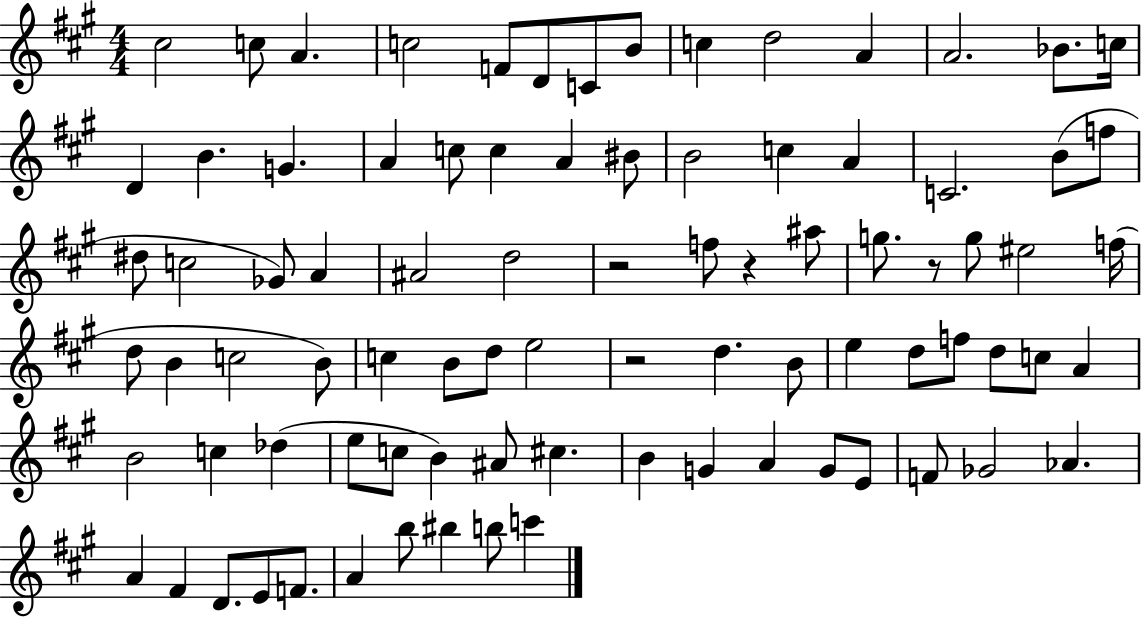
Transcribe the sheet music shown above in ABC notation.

X:1
T:
M:4/4
L:1/8
K:A
c4 =c A3 | =c4 =F D =C B | =c2 d4 A2 | A6 _B3/2 =c/2 |
D2 B3 =G3 | A2 =c =c2 A2 ^B | B4 =c2 A2 | =C6 (B =f |
^d =c4 _G) A2 | ^A4 d4 | z4 =f z2 ^a | =g3/2 z =g ^e4 (=f/2 |
d B2 =c4 B) | =c2 B d e4 | z4 d3 B | e2 d =f d =c A2 |
B4 =c2 (_d2 | e =c B2) ^A ^c3 | B2 =G2 A2 =G E | =F _G4 _A3 |
A2 F2 D3/2 E =F3/2 | A2 b ^b2 =b =c'2 |]